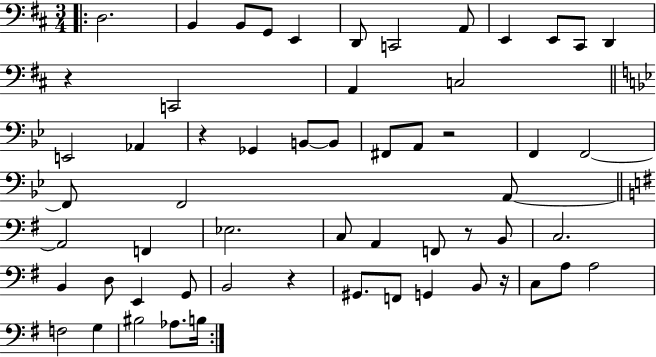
{
  \clef bass
  \numericTimeSignature
  \time 3/4
  \key d \major
  \repeat volta 2 { \bar ".|:" d2. | b,4 b,8 g,8 e,4 | d,8 c,2 a,8 | e,4 e,8 cis,8 d,4 | \break r4 c,2 | a,4 c2 | \bar "||" \break \key g \minor e,2 aes,4 | r4 ges,4 b,8~ b,8 | fis,8 a,8 r2 | f,4 f,2~ | \break f,8 f,2 a,8~ | \bar "||" \break \key g \major a,2 f,4 | ees2. | c8 a,4 f,8 r8 b,8 | c2. | \break b,4 d8 e,4 g,8 | b,2 r4 | gis,8. f,8 g,4 b,8 r16 | c8 a8 a2 | \break f2 g4 | bis2 aes8. b16 | }
}